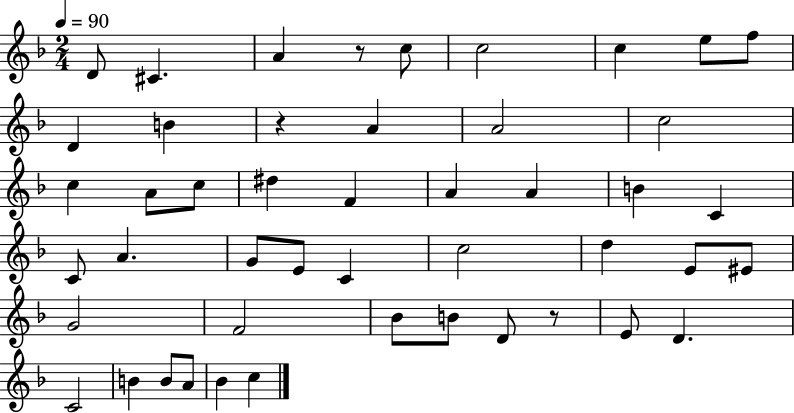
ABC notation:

X:1
T:
M:2/4
L:1/8
Q:1/4=90
K:F
D ^C3 | A2 z c | c4 | c2 e f |
D2 =B2 | z2 A2 | A4 | c4 |
c2 A c | ^d2 F2 | A2 A2 | =B2 C2 |
C A3 | G E C2 | c4 | d2 E ^E |
G4 | F4 | B =B D z | E D3 |
C4 | =B2 =B A | B2 c2 |]